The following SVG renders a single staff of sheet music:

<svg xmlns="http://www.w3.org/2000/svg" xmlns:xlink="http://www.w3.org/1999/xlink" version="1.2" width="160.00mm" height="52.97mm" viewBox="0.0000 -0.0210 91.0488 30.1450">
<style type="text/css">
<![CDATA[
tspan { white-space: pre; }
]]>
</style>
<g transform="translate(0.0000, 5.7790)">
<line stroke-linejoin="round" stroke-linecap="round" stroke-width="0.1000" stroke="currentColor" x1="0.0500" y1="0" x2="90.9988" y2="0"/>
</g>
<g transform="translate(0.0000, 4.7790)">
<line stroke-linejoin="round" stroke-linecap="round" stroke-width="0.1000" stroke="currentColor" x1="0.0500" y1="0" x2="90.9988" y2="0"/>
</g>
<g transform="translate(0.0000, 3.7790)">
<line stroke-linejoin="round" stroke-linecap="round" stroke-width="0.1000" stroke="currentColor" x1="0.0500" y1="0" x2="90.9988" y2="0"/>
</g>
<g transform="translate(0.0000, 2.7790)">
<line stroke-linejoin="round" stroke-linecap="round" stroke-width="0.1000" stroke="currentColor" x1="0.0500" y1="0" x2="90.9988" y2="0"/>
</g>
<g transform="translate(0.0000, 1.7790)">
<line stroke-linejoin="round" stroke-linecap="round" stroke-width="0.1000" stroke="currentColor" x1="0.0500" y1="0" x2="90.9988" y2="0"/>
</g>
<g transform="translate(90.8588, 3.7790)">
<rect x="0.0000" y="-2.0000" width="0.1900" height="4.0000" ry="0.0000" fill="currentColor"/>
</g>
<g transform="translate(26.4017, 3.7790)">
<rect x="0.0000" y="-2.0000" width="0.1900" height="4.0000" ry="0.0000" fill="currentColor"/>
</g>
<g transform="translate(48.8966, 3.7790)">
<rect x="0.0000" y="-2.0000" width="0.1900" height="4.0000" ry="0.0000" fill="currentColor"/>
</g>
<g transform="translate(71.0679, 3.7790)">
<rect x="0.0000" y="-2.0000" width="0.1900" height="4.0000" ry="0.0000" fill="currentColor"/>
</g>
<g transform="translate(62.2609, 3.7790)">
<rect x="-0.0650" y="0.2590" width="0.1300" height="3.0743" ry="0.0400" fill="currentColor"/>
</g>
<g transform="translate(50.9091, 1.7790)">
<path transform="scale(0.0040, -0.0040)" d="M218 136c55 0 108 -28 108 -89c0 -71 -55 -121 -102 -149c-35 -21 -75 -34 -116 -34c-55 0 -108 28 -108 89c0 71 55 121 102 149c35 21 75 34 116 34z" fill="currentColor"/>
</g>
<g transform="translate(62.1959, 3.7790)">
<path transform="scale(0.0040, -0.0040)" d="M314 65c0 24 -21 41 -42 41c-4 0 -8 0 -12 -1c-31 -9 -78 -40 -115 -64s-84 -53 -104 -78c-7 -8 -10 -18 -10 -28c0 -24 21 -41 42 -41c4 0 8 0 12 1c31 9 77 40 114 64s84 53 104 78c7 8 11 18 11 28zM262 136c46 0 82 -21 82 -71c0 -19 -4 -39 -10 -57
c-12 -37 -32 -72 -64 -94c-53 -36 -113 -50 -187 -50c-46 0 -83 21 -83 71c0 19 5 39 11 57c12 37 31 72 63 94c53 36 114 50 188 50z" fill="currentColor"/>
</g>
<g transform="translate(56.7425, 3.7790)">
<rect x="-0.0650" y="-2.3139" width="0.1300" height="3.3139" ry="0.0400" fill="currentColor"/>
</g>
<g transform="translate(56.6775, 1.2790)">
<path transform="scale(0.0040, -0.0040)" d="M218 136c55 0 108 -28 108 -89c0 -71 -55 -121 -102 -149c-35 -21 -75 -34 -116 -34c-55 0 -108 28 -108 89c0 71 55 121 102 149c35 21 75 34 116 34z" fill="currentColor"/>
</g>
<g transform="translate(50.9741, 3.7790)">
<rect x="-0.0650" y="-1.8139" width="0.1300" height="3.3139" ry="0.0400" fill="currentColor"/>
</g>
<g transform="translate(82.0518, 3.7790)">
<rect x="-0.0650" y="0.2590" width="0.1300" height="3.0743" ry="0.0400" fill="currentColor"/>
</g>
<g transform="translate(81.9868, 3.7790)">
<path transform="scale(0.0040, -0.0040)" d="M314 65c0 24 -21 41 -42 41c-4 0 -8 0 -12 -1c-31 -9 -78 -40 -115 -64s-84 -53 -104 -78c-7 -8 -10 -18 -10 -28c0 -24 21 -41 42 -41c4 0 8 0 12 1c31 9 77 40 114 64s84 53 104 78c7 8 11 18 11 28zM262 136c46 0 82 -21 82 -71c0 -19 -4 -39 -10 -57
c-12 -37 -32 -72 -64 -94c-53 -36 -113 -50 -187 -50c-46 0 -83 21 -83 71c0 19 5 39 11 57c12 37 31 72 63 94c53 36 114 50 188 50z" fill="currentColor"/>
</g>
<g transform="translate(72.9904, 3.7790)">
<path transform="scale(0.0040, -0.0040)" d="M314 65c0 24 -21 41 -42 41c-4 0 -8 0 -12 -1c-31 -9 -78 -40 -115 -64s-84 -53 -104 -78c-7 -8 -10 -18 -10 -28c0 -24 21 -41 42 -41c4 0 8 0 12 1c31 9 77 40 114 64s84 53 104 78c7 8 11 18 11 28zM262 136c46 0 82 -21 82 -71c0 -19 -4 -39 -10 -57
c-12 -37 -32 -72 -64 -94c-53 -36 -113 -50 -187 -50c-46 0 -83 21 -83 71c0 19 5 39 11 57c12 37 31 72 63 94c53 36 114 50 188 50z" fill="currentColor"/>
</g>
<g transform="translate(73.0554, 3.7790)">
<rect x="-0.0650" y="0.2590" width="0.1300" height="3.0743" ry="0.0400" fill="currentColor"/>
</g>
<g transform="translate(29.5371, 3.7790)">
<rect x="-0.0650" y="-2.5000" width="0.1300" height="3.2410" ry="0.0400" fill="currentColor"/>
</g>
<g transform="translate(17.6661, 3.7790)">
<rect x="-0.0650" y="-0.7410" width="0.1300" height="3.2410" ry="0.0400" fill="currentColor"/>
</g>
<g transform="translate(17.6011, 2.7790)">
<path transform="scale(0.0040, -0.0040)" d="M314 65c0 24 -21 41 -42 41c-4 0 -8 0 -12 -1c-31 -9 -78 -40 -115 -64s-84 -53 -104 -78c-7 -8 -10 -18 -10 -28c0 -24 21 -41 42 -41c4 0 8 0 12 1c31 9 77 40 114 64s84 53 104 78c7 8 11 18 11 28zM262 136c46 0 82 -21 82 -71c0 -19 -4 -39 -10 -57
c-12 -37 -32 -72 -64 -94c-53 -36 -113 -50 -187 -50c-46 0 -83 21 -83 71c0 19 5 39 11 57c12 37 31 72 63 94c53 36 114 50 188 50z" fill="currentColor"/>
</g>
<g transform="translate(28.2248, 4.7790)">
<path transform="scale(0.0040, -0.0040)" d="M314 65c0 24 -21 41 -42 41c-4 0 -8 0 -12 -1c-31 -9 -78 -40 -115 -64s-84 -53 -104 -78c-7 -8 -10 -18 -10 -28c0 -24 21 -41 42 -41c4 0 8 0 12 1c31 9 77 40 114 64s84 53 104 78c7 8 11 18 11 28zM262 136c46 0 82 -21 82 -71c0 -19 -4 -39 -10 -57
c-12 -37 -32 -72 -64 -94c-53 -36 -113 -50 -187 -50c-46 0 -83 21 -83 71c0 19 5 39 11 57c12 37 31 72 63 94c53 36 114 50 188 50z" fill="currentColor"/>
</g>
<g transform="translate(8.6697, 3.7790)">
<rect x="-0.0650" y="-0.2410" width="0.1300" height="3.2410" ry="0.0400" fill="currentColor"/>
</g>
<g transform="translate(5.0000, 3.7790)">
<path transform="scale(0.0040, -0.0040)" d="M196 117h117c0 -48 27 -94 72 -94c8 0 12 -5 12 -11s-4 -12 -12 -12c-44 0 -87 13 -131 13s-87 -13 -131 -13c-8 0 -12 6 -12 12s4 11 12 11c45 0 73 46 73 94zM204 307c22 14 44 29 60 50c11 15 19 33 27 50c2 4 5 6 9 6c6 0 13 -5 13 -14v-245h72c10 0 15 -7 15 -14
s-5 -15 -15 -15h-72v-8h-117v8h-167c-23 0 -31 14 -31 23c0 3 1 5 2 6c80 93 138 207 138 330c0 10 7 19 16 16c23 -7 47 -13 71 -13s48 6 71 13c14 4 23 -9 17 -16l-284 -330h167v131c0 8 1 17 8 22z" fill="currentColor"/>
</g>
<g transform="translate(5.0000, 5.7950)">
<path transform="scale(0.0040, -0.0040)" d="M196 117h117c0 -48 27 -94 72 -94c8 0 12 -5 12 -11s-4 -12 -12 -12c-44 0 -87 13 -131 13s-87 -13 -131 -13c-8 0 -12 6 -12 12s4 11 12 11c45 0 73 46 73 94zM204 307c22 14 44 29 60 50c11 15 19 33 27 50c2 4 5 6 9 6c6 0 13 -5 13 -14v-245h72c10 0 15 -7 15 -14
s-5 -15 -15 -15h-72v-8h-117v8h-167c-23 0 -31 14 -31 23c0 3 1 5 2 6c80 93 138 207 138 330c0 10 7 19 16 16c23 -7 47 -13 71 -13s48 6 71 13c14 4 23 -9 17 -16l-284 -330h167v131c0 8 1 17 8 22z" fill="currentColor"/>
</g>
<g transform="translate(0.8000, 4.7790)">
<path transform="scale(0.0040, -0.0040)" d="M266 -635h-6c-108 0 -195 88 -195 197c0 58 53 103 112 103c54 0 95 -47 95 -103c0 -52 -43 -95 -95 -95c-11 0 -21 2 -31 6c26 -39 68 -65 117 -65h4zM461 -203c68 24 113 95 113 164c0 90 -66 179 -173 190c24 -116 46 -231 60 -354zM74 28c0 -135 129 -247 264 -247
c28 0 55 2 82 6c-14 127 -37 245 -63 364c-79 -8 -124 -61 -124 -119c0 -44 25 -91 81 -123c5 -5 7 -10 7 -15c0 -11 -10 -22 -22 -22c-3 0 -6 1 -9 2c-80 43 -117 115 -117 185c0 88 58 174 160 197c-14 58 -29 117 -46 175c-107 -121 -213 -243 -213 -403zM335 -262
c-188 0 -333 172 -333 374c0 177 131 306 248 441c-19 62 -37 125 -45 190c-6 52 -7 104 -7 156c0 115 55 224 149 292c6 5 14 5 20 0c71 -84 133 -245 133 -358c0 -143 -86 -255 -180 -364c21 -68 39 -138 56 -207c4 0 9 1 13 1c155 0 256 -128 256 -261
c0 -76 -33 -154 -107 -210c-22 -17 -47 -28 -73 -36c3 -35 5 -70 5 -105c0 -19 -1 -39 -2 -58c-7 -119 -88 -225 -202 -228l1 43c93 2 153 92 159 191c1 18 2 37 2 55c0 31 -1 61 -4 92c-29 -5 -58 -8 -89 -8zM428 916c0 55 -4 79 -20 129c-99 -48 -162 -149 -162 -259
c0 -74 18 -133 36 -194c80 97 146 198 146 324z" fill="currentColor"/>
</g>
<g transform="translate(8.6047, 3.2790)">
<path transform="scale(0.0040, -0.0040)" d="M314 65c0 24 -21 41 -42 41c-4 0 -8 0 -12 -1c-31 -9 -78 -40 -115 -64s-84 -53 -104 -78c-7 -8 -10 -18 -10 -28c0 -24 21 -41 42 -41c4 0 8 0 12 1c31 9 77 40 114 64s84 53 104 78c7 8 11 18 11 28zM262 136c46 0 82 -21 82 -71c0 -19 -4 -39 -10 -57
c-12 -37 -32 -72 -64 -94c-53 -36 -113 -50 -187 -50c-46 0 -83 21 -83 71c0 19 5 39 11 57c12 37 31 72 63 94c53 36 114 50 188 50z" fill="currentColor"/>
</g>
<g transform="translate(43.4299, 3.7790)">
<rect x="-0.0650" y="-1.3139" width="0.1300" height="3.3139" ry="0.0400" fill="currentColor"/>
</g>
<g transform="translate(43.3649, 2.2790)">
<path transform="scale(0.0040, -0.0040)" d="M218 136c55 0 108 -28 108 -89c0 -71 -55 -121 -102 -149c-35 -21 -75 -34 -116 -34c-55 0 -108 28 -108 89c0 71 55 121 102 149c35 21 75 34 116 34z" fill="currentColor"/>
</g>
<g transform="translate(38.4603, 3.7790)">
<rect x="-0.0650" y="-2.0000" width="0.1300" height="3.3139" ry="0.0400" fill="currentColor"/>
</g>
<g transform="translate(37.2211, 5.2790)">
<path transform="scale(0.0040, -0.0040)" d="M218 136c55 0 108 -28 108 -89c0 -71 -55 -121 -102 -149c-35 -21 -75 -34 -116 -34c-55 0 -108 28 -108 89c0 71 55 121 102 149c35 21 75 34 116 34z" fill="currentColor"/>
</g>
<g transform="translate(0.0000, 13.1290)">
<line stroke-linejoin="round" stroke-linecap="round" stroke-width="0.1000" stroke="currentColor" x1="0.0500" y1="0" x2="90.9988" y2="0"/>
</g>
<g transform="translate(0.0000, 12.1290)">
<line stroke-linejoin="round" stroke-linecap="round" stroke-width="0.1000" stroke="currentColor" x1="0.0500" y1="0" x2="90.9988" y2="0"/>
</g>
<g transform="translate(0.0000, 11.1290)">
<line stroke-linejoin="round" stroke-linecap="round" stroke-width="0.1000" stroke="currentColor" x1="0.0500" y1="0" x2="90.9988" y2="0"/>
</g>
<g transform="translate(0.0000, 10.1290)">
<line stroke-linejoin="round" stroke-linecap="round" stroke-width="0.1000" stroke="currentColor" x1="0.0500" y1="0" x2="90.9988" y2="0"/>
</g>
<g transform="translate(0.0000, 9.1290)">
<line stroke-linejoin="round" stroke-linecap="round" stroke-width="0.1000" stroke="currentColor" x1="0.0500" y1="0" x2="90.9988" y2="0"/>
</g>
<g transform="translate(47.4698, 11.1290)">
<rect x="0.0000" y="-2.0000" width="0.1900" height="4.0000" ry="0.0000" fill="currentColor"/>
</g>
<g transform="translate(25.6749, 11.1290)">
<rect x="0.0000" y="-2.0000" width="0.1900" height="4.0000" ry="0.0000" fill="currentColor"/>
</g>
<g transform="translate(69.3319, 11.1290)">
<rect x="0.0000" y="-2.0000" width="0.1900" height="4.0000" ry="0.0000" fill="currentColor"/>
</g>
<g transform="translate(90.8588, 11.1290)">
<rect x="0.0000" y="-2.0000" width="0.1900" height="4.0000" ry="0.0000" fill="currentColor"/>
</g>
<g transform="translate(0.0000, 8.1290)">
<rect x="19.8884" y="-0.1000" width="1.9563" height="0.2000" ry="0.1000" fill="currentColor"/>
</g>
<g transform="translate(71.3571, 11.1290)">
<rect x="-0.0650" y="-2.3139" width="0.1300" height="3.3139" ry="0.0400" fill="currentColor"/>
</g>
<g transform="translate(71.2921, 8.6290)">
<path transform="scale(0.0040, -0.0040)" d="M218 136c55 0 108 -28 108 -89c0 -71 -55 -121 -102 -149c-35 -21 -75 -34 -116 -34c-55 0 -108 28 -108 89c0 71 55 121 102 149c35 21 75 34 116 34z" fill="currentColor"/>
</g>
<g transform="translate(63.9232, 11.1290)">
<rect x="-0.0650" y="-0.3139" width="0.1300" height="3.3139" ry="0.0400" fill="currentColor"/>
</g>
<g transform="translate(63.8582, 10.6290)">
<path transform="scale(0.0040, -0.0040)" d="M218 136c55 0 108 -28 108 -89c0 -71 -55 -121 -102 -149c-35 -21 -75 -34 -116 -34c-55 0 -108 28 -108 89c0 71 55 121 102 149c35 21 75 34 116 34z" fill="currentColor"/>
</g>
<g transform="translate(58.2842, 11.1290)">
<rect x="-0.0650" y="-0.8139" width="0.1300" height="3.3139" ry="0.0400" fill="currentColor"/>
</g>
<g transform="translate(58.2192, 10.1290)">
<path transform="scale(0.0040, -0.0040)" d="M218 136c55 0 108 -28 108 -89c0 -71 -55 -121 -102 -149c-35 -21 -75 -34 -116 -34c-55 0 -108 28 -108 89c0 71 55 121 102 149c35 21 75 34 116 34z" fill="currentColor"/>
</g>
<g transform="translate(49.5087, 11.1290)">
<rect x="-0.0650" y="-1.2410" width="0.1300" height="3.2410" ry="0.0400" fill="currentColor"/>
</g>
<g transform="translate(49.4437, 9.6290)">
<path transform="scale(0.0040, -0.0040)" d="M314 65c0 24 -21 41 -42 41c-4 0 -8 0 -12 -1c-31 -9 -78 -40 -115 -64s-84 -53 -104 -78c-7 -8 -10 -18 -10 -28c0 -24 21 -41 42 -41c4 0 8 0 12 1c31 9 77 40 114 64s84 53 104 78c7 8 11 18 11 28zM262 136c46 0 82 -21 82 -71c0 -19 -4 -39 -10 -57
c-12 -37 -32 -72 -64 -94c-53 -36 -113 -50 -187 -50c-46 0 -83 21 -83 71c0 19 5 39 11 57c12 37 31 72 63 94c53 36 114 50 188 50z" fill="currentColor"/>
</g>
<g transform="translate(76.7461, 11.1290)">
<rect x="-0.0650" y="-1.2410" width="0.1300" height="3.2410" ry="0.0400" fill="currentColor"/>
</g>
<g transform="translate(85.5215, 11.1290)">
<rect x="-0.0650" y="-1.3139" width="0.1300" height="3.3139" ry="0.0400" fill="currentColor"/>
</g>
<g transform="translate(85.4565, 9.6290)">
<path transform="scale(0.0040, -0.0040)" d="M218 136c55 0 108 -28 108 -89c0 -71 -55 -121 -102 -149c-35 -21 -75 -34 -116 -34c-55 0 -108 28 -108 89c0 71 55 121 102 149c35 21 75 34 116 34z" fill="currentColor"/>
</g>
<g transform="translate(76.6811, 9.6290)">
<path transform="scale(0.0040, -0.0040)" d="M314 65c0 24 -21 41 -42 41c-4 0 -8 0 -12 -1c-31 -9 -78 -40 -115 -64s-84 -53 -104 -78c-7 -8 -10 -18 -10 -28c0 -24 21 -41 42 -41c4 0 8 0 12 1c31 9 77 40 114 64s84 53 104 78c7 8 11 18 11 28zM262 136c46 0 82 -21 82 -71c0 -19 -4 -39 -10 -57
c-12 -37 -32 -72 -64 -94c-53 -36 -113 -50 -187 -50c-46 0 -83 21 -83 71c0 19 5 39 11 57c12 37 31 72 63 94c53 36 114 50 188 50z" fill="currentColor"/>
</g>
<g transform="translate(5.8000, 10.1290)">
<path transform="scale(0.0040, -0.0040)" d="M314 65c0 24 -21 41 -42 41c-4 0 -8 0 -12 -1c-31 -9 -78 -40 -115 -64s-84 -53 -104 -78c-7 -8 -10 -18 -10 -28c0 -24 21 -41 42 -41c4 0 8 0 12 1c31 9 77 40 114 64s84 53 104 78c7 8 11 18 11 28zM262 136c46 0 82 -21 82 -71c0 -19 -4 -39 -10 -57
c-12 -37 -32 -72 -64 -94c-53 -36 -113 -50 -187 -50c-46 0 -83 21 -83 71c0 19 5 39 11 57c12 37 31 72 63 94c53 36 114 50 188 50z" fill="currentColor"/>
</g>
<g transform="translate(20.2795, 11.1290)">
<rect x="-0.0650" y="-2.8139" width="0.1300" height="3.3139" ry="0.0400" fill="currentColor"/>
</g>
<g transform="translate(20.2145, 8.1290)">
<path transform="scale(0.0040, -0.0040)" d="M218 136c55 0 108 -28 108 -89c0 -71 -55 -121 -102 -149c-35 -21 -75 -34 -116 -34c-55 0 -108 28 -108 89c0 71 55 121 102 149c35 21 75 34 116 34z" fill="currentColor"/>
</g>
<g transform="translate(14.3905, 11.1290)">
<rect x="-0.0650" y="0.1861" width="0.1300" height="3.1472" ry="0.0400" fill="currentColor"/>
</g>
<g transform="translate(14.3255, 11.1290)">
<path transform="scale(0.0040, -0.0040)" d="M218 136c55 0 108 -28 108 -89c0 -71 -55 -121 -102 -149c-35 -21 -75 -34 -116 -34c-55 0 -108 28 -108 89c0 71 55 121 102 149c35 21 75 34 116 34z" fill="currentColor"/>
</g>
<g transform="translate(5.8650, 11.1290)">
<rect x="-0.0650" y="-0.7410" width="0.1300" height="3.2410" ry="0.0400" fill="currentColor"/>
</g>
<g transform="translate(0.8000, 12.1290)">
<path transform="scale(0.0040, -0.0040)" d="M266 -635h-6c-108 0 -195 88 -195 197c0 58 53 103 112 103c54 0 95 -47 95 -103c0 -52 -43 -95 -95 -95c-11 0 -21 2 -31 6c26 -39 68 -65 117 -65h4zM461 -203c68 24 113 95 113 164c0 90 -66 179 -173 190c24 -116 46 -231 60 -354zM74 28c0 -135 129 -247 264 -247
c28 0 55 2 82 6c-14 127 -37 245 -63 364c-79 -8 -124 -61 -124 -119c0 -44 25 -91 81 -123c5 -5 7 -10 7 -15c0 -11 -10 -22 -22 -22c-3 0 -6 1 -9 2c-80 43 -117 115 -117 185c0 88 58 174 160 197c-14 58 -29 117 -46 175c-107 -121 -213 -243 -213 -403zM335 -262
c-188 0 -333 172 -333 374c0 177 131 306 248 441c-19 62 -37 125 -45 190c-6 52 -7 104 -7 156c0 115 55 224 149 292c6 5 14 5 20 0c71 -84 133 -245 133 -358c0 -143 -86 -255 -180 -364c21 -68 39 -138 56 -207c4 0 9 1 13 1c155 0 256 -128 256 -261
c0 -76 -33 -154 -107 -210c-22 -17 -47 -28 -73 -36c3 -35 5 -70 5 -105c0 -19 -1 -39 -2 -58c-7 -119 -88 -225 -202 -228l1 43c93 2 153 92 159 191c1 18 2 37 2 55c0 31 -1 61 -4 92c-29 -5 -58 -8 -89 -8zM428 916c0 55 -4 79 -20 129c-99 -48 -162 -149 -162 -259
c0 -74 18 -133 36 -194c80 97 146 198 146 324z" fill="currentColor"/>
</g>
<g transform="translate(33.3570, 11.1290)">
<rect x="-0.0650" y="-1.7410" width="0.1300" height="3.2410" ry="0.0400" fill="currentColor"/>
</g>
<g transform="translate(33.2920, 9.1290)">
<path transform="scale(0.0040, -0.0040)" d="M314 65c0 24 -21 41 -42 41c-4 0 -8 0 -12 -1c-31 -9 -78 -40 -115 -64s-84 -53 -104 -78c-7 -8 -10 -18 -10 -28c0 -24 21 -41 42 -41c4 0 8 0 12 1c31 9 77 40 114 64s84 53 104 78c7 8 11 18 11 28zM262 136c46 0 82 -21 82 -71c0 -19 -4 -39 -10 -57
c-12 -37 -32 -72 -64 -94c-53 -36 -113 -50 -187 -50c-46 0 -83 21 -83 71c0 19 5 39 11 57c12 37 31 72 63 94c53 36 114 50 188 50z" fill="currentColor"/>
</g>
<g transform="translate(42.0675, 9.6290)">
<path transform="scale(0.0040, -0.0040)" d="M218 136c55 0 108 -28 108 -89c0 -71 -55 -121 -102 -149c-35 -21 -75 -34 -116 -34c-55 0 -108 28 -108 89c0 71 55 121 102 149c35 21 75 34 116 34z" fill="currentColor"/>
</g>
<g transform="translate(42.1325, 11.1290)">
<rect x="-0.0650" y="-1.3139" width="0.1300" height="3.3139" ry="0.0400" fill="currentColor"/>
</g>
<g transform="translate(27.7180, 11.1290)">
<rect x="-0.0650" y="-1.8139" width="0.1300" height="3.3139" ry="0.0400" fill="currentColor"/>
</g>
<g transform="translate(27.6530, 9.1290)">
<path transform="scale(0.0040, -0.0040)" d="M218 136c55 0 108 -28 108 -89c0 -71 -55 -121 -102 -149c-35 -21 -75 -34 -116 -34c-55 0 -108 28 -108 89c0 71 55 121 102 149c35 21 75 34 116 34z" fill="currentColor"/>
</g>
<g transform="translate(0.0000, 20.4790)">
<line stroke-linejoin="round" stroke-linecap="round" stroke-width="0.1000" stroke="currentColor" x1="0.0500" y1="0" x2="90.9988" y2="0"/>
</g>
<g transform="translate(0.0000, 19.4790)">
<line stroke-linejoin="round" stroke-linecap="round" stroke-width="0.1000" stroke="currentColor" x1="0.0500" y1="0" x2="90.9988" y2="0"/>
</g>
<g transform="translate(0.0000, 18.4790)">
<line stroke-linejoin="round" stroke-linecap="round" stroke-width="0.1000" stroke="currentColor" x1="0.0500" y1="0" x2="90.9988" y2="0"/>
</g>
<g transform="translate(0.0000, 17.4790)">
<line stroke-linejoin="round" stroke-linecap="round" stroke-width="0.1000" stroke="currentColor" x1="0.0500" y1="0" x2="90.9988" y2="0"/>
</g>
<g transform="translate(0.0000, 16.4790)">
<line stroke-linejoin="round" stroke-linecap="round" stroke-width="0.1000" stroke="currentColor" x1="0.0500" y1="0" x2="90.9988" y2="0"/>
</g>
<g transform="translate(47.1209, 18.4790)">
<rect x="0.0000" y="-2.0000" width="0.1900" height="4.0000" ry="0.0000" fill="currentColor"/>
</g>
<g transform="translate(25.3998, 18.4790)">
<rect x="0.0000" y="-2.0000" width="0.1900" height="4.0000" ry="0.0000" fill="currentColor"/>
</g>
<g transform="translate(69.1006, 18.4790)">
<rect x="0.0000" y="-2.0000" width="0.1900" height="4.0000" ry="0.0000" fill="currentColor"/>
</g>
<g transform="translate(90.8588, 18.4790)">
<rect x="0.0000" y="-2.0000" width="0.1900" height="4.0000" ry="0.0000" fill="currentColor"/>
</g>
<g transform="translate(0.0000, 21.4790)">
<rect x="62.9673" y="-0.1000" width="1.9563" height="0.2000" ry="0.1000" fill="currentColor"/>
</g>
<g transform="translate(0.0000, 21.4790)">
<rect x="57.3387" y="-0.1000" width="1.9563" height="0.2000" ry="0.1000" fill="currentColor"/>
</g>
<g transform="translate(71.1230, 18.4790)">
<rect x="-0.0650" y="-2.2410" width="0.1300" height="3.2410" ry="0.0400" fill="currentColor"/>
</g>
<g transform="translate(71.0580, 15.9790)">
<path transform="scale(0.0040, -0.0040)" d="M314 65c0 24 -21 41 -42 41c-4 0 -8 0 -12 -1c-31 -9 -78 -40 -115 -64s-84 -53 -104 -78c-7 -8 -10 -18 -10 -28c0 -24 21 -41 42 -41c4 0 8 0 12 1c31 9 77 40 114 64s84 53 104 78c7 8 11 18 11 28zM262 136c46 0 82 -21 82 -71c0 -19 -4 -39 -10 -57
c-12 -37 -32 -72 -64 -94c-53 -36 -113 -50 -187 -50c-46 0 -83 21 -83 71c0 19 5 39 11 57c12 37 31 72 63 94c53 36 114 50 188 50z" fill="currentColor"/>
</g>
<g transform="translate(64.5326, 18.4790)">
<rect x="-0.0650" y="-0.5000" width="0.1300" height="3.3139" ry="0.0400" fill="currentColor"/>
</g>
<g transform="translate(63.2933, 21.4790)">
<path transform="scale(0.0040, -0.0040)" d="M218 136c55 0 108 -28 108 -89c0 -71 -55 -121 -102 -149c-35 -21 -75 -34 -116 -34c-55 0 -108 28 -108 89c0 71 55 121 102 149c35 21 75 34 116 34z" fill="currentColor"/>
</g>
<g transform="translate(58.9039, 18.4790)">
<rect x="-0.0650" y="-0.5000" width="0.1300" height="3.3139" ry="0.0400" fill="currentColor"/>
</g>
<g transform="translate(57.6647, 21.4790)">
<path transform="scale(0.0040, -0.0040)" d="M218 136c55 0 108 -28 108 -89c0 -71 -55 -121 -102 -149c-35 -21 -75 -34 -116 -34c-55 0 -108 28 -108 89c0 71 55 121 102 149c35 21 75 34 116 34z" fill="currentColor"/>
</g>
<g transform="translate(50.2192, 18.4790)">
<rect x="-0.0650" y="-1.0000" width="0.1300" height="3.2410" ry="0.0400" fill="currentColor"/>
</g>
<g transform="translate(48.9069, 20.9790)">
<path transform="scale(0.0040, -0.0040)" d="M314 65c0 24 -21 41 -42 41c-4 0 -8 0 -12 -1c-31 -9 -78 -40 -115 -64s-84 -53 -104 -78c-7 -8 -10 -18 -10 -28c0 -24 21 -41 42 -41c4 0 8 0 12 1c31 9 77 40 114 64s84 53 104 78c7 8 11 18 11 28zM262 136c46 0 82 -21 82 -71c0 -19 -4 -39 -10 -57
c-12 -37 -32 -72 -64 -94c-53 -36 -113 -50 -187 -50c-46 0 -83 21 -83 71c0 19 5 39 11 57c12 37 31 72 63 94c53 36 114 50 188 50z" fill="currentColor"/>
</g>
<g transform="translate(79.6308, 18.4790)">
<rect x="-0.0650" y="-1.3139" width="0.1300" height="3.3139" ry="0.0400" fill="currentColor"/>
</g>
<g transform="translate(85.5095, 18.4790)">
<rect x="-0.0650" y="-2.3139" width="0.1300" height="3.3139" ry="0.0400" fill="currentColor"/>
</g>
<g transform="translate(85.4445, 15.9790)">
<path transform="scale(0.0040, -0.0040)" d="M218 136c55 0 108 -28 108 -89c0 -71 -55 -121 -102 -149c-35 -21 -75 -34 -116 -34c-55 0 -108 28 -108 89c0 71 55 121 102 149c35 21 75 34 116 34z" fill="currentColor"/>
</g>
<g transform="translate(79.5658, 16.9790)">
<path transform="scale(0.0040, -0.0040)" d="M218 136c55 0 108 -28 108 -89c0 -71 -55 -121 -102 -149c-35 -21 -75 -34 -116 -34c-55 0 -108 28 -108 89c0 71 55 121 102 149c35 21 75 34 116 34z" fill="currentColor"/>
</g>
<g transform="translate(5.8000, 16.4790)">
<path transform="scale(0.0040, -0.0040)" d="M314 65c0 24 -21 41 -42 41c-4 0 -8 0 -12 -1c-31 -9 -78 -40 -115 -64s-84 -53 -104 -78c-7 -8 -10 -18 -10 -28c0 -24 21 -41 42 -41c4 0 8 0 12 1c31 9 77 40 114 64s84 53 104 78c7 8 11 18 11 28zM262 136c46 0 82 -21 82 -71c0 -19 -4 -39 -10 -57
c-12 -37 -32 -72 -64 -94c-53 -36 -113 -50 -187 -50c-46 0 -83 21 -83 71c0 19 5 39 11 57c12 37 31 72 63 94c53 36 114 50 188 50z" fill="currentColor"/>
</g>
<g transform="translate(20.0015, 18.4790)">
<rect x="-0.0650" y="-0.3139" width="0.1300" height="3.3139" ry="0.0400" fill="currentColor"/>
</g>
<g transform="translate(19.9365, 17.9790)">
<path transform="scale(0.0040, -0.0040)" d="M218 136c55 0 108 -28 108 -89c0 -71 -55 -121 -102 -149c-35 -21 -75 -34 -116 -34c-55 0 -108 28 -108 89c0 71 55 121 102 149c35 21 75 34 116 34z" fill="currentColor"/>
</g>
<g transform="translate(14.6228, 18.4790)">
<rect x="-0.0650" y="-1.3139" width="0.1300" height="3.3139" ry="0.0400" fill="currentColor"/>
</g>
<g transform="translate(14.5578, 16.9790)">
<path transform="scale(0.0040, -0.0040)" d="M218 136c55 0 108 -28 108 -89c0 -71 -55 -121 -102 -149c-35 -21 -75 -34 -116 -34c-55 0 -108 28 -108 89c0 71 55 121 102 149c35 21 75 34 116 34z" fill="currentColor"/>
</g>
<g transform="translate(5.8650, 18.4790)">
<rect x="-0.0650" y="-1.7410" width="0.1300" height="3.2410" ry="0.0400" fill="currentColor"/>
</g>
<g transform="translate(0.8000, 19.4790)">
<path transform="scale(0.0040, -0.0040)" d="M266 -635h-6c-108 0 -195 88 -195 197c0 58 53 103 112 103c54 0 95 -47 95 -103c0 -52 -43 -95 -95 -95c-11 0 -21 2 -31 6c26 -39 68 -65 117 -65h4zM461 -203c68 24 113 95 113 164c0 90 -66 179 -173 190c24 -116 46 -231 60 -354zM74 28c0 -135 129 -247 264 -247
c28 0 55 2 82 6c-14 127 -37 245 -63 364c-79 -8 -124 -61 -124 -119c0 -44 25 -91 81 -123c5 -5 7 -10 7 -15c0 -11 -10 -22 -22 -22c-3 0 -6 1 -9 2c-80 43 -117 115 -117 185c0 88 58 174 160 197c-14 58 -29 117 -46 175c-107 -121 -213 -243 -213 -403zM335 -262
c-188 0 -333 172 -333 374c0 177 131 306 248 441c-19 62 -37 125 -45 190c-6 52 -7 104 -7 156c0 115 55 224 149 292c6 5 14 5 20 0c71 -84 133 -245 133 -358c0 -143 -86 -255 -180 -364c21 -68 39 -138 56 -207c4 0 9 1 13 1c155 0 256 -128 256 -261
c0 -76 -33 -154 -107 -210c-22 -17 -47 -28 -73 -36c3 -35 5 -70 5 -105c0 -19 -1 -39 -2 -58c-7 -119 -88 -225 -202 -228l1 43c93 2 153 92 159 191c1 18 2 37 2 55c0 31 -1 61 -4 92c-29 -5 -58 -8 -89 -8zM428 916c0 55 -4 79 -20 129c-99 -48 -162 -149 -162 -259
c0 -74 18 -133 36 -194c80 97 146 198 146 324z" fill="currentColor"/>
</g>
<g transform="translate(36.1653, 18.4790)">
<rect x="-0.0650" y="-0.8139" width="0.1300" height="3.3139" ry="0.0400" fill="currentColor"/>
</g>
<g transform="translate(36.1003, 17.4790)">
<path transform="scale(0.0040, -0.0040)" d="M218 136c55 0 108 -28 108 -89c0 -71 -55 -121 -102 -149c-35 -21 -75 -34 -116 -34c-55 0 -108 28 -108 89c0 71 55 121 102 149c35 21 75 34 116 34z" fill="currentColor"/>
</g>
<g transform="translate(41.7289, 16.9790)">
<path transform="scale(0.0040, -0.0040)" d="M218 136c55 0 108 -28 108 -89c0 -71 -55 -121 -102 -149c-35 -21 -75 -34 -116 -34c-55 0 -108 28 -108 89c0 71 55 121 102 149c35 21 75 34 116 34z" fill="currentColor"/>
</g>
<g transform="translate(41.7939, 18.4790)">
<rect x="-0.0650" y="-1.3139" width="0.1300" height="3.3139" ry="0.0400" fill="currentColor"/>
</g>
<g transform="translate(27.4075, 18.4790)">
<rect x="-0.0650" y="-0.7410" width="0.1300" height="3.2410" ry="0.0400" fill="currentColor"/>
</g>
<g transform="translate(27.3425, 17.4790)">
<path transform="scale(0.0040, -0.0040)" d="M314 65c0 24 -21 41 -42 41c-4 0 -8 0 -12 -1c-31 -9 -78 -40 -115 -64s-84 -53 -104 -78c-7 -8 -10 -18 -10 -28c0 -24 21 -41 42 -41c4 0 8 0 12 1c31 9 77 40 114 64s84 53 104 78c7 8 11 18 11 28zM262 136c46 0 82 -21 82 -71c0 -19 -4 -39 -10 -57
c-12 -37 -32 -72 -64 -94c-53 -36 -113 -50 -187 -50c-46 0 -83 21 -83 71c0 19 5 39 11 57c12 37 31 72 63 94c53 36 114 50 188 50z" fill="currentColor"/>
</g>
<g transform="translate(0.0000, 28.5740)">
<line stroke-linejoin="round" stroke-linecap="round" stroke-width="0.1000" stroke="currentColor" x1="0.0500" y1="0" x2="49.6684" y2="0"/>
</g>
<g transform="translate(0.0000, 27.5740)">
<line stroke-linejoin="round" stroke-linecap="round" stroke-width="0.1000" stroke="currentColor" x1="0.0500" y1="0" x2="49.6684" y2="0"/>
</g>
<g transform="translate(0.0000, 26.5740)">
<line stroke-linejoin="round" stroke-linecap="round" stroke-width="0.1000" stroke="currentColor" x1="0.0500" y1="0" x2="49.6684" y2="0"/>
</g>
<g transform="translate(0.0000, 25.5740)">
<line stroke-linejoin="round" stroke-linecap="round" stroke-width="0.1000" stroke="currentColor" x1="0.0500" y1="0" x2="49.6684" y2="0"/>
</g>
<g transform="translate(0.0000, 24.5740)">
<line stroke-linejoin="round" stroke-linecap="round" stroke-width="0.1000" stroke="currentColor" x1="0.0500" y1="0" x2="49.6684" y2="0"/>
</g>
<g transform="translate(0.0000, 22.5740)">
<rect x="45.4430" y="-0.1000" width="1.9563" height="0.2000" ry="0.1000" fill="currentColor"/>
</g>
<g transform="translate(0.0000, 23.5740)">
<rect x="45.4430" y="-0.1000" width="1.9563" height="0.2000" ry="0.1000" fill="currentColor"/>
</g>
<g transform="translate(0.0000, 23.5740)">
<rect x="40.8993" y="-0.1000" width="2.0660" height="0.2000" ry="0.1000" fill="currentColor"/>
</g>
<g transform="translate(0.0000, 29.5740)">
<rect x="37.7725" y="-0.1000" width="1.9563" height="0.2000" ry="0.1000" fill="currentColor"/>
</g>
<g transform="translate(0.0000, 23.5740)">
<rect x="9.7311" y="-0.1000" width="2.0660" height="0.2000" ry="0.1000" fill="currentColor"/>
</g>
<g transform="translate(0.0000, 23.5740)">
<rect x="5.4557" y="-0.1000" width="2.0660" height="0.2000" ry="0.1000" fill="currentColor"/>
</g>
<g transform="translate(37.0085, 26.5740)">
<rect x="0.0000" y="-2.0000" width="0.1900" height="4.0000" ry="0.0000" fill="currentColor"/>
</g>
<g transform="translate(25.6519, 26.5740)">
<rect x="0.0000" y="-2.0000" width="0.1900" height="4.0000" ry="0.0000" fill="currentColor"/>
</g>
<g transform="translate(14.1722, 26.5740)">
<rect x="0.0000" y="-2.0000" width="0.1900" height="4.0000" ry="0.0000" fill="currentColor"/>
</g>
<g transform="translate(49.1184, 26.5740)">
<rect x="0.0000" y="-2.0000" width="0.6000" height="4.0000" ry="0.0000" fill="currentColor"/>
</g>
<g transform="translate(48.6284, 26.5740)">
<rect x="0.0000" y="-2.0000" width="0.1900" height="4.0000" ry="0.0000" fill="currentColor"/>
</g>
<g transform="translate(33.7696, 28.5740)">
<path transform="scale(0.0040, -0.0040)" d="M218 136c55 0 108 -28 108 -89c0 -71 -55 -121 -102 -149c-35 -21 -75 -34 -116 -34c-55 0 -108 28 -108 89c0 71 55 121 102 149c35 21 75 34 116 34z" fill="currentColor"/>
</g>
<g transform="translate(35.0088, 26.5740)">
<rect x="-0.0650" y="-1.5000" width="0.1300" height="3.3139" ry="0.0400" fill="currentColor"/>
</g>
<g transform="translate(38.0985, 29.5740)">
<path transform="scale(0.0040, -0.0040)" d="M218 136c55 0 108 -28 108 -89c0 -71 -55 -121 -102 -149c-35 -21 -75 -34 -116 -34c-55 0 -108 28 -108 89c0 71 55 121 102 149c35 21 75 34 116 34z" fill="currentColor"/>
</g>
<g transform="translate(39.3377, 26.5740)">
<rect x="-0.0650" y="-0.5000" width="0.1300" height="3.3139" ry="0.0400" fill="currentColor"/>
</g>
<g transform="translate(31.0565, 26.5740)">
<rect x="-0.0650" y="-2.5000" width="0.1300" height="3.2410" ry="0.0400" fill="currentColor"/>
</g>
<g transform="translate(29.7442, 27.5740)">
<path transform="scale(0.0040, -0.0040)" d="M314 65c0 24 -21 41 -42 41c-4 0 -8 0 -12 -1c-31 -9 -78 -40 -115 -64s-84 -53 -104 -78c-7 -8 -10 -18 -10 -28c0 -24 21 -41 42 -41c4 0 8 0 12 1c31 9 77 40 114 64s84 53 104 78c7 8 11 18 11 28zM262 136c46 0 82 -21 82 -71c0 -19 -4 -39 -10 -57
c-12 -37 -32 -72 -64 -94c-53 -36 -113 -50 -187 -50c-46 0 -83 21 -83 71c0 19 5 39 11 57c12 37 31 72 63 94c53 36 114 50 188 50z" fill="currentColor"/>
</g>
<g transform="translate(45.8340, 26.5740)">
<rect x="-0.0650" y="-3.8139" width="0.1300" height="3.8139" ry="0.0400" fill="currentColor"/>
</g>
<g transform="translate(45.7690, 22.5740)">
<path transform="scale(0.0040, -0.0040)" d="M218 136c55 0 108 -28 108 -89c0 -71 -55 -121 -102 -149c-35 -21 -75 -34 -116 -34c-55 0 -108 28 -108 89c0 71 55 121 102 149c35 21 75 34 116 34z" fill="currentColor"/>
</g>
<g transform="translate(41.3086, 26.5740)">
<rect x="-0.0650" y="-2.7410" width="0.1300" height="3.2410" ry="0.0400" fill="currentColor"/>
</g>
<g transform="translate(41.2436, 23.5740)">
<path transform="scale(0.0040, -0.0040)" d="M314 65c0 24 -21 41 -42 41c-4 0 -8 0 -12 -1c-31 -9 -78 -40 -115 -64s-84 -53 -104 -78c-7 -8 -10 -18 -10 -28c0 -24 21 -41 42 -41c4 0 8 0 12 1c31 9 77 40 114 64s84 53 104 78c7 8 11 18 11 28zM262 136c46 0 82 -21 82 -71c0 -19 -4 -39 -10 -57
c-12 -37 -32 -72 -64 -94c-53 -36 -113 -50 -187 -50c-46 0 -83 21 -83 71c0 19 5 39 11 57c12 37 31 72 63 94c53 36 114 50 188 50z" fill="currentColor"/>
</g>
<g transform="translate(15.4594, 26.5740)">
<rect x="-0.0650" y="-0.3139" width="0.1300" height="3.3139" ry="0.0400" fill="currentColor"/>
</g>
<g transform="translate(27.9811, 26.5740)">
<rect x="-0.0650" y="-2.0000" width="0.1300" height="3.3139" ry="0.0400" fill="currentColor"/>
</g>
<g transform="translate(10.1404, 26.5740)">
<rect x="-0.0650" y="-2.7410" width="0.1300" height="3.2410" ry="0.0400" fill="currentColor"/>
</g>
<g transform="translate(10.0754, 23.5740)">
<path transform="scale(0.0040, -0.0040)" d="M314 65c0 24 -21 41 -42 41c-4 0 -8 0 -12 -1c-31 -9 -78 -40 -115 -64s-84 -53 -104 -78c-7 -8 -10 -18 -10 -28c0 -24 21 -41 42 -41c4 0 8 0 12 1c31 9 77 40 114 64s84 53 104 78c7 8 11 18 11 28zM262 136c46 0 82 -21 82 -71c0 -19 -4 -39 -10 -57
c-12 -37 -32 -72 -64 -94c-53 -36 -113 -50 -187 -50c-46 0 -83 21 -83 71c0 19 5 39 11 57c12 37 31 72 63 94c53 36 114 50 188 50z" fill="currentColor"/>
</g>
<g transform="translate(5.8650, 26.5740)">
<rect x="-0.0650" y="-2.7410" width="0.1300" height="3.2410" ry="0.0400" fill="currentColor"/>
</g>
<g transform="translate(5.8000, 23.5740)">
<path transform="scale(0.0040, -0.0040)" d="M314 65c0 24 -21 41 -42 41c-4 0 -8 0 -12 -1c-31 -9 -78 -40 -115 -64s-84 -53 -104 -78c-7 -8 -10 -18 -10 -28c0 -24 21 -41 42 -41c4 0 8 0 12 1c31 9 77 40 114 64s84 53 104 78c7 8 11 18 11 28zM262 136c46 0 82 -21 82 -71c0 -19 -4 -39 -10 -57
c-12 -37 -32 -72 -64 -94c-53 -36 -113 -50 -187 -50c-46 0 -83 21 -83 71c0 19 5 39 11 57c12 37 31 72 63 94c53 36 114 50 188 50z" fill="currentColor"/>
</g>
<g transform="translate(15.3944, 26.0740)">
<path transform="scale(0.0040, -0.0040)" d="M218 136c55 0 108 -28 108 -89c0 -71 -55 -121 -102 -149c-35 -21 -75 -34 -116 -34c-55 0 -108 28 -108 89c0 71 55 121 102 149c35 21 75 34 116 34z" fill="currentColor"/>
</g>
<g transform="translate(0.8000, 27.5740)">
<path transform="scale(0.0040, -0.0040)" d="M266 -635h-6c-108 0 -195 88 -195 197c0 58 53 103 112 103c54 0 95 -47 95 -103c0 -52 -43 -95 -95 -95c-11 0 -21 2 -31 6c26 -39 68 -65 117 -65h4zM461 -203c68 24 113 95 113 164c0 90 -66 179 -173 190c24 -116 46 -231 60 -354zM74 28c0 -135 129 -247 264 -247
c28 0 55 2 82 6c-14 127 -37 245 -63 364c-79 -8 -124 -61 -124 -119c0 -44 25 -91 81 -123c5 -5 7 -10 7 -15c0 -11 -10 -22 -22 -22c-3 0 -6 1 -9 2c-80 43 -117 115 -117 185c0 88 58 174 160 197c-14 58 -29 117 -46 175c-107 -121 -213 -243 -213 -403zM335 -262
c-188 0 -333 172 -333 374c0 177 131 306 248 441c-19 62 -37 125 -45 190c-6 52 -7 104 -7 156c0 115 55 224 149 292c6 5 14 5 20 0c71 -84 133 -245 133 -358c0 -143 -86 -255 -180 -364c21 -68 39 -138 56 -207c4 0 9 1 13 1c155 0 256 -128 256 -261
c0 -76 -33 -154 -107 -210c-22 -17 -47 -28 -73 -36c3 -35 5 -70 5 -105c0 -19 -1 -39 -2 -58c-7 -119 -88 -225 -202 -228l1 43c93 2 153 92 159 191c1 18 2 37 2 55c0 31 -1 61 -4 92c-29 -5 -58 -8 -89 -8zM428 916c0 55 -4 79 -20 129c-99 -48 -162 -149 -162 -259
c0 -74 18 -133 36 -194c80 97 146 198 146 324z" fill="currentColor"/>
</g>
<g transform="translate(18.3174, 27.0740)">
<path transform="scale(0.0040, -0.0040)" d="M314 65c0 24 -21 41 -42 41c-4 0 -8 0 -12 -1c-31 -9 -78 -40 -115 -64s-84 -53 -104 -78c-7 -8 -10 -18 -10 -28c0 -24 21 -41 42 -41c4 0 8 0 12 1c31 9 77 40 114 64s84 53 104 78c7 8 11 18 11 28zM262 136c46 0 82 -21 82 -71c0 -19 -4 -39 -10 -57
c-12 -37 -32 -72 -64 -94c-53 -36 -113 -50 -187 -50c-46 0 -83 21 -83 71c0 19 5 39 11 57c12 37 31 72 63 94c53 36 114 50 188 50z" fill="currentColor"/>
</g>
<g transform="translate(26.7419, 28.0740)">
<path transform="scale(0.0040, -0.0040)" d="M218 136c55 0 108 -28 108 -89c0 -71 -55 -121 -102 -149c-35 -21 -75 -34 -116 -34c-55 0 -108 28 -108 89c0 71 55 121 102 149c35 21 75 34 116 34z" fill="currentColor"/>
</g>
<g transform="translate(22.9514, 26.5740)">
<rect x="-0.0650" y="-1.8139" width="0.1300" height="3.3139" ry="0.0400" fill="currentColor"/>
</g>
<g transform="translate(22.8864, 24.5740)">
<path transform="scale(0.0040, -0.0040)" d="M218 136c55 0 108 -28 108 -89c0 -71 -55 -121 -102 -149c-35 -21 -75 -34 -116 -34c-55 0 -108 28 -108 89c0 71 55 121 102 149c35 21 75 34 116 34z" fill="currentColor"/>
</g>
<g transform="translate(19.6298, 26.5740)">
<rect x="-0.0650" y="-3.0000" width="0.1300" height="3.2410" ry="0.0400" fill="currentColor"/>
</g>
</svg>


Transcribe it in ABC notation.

X:1
T:
M:4/4
L:1/8
K:C
c4 d4 | G4 F2 e2 | f2 g2 B4 | B4 B4 |
d4 B2 a2 | f2 f4 e2 | e4 d2 c2 | g2 e4 e2 |
f4 e2 c2 | d4 d2 e2 | D4 C2 C2 | g4 e2 g2 |
a4 a4 | c2 A4 f2 | F2 G4 E2 | C2 a4 c'2 |]